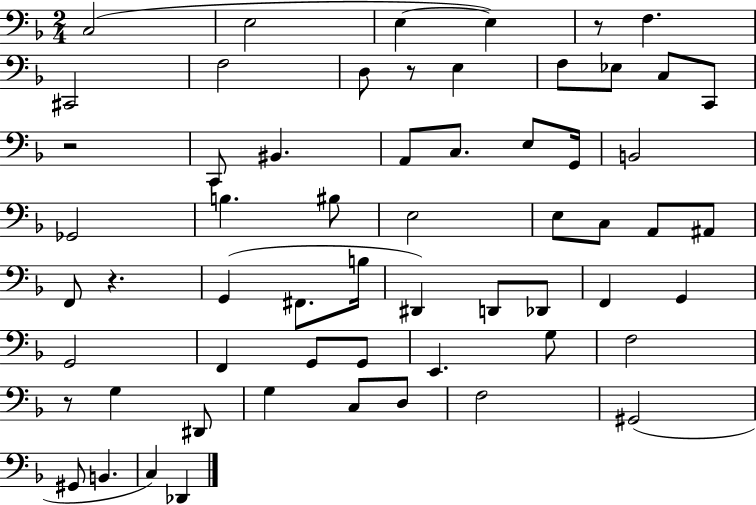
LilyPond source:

{
  \clef bass
  \numericTimeSignature
  \time 2/4
  \key f \major
  c2( | e2 | e4~ e4) | r8 f4. | \break cis,2 | f2 | d8 r8 e4 | f8 ees8 c8 c,8 | \break r2 | c,8 bis,4. | a,8 c8. e8 g,16 | b,2 | \break ges,2 | b4. bis8 | e2 | e8 c8 a,8 ais,8 | \break f,8 r4. | g,4( fis,8. b16 | dis,4) d,8 des,8 | f,4 g,4 | \break g,2 | f,4 g,8 g,8 | e,4. g8 | f2 | \break r8 g4 dis,8 | g4 c8 d8 | f2 | gis,2( | \break gis,8 b,4. | c4) des,4 | \bar "|."
}